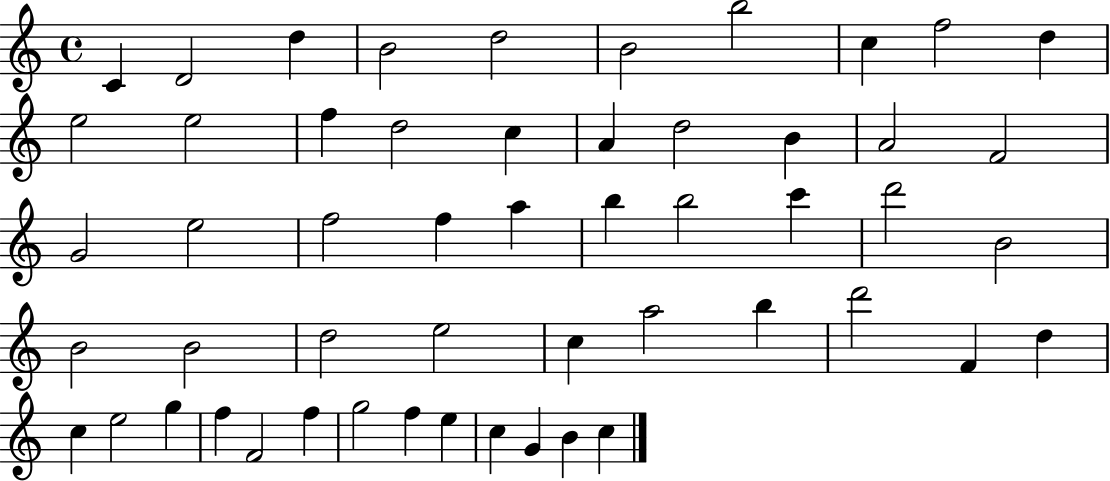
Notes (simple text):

C4/q D4/h D5/q B4/h D5/h B4/h B5/h C5/q F5/h D5/q E5/h E5/h F5/q D5/h C5/q A4/q D5/h B4/q A4/h F4/h G4/h E5/h F5/h F5/q A5/q B5/q B5/h C6/q D6/h B4/h B4/h B4/h D5/h E5/h C5/q A5/h B5/q D6/h F4/q D5/q C5/q E5/h G5/q F5/q F4/h F5/q G5/h F5/q E5/q C5/q G4/q B4/q C5/q